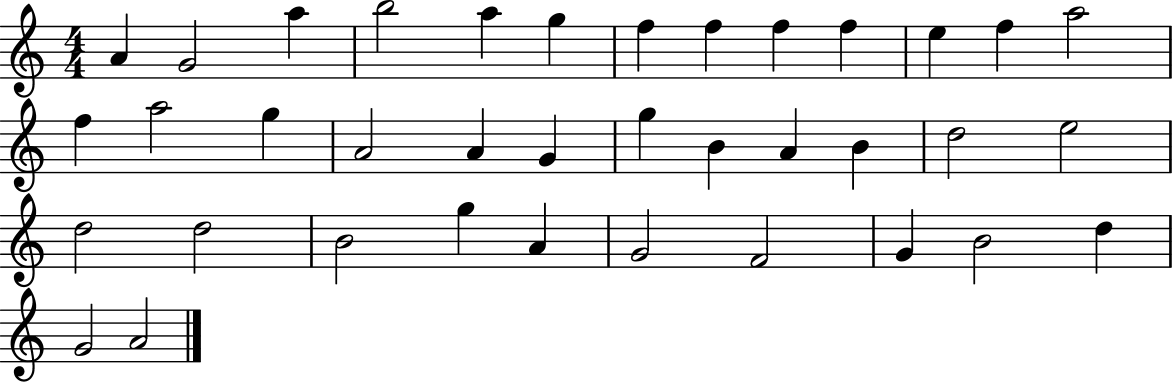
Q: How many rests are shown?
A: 0